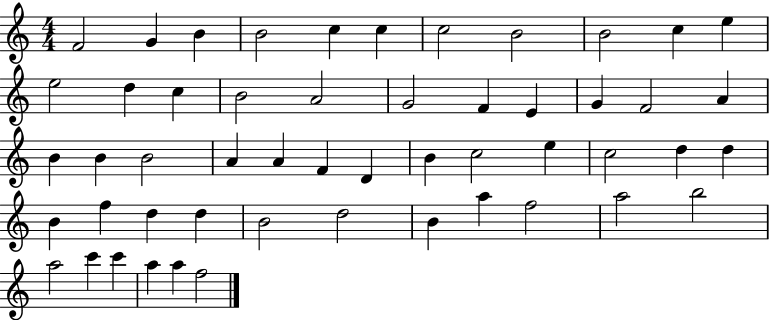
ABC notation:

X:1
T:
M:4/4
L:1/8
K:C
F4 G2 B2 | B4 c2 c2 | c4 B4 | B4 c2 e2 |
e4 d2 c2 | B4 A4 | G4 F2 E2 | G2 F4 A2 |
B2 B2 B4 | A2 A2 F2 D2 | B2 c4 e2 | c4 d2 d2 |
B2 f2 d2 d2 | B4 d4 | B2 a2 f4 | a4 b4 |
a4 c'2 c'2 | a2 a2 f4 |]